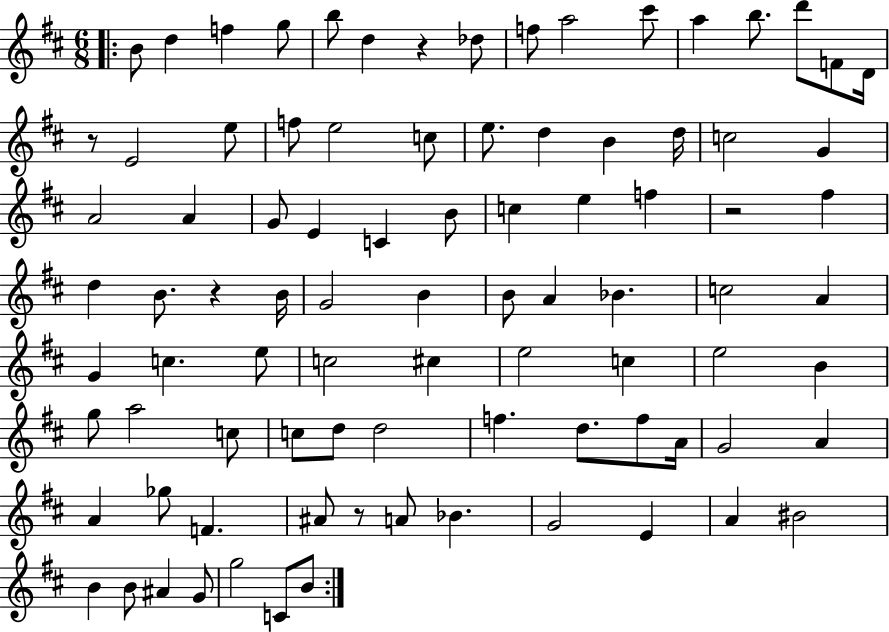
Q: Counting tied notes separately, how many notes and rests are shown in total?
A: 89